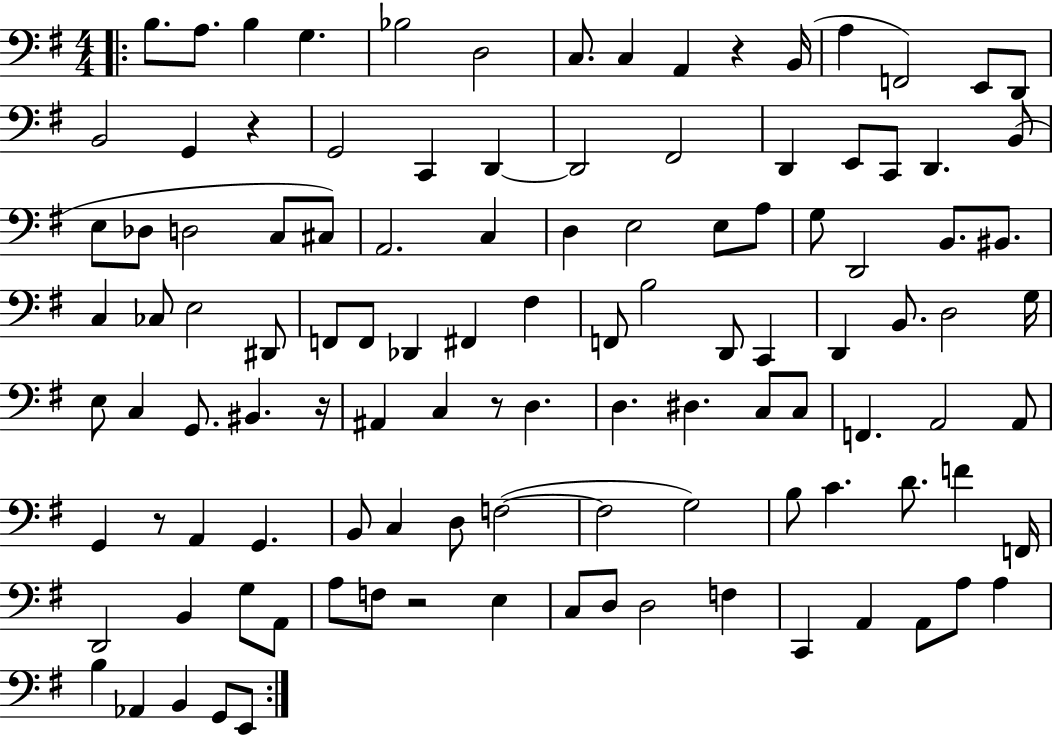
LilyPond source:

{
  \clef bass
  \numericTimeSignature
  \time 4/4
  \key g \major
  \repeat volta 2 { \bar ".|:" b8. a8. b4 g4. | bes2 d2 | c8. c4 a,4 r4 b,16( | a4 f,2) e,8 d,8 | \break b,2 g,4 r4 | g,2 c,4 d,4~ | d,2 fis,2 | d,4 e,8 c,8 d,4. b,8( | \break e8 des8 d2 c8 cis8) | a,2. c4 | d4 e2 e8 a8 | g8 d,2 b,8. bis,8. | \break c4 ces8 e2 dis,8 | f,8 f,8 des,4 fis,4 fis4 | f,8 b2 d,8 c,4 | d,4 b,8. d2 g16 | \break e8 c4 g,8. bis,4. r16 | ais,4 c4 r8 d4. | d4. dis4. c8 c8 | f,4. a,2 a,8 | \break g,4 r8 a,4 g,4. | b,8 c4 d8 f2~( | f2 g2) | b8 c'4. d'8. f'4 f,16 | \break d,2 b,4 g8 a,8 | a8 f8 r2 e4 | c8 d8 d2 f4 | c,4 a,4 a,8 a8 a4 | \break b4 aes,4 b,4 g,8 e,8 | }
}